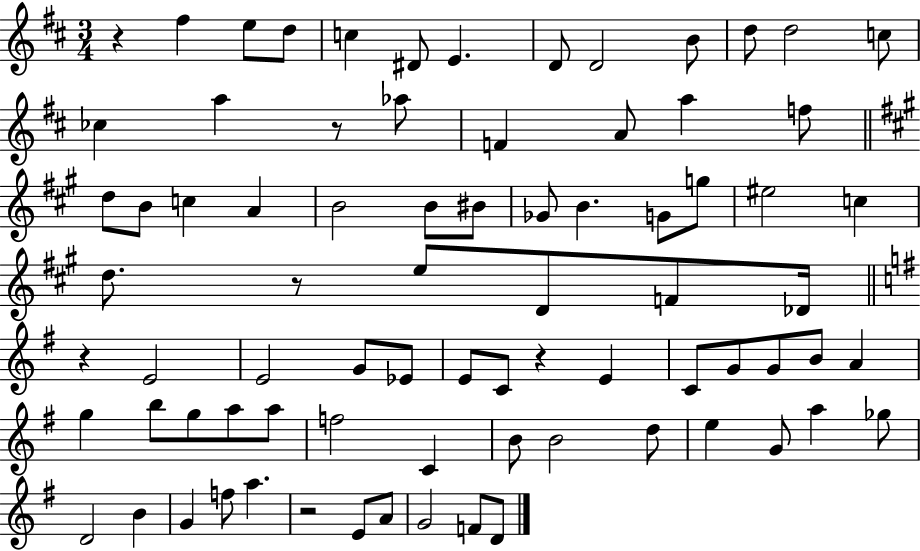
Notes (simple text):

R/q F#5/q E5/e D5/e C5/q D#4/e E4/q. D4/e D4/h B4/e D5/e D5/h C5/e Cb5/q A5/q R/e Ab5/e F4/q A4/e A5/q F5/e D5/e B4/e C5/q A4/q B4/h B4/e B#4/e Gb4/e B4/q. G4/e G5/e E#5/h C5/q D5/e. R/e E5/e D4/e F4/e Db4/s R/q E4/h E4/h G4/e Eb4/e E4/e C4/e R/q E4/q C4/e G4/e G4/e B4/e A4/q G5/q B5/e G5/e A5/e A5/e F5/h C4/q B4/e B4/h D5/e E5/q G4/e A5/q Gb5/e D4/h B4/q G4/q F5/e A5/q. R/h E4/e A4/e G4/h F4/e D4/e